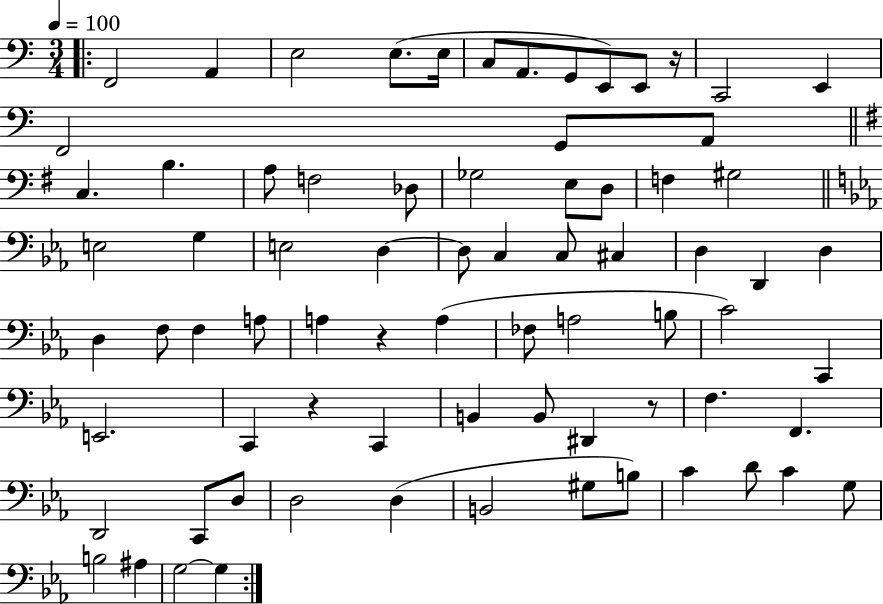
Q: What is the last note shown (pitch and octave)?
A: G3